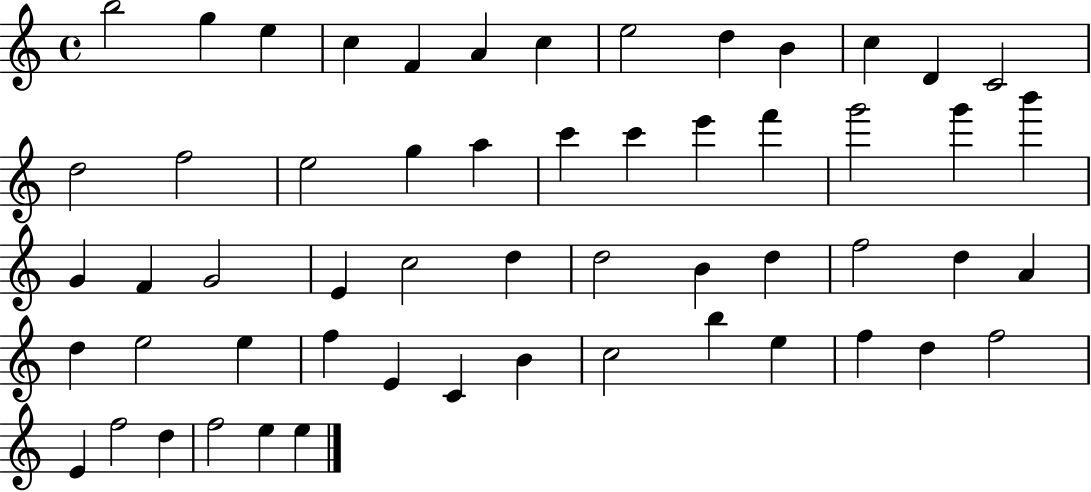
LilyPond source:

{
  \clef treble
  \time 4/4
  \defaultTimeSignature
  \key c \major
  b''2 g''4 e''4 | c''4 f'4 a'4 c''4 | e''2 d''4 b'4 | c''4 d'4 c'2 | \break d''2 f''2 | e''2 g''4 a''4 | c'''4 c'''4 e'''4 f'''4 | g'''2 g'''4 b'''4 | \break g'4 f'4 g'2 | e'4 c''2 d''4 | d''2 b'4 d''4 | f''2 d''4 a'4 | \break d''4 e''2 e''4 | f''4 e'4 c'4 b'4 | c''2 b''4 e''4 | f''4 d''4 f''2 | \break e'4 f''2 d''4 | f''2 e''4 e''4 | \bar "|."
}